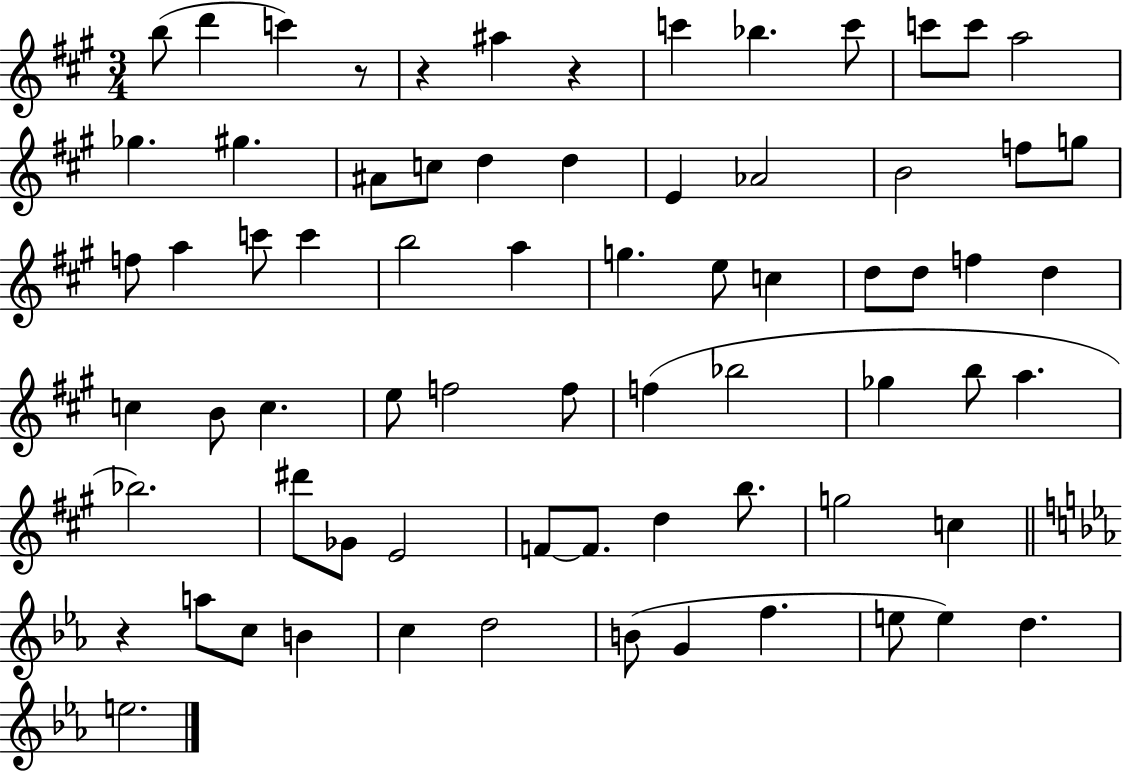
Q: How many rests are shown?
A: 4